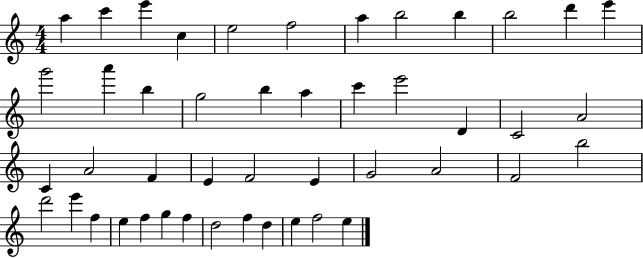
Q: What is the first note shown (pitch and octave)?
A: A5